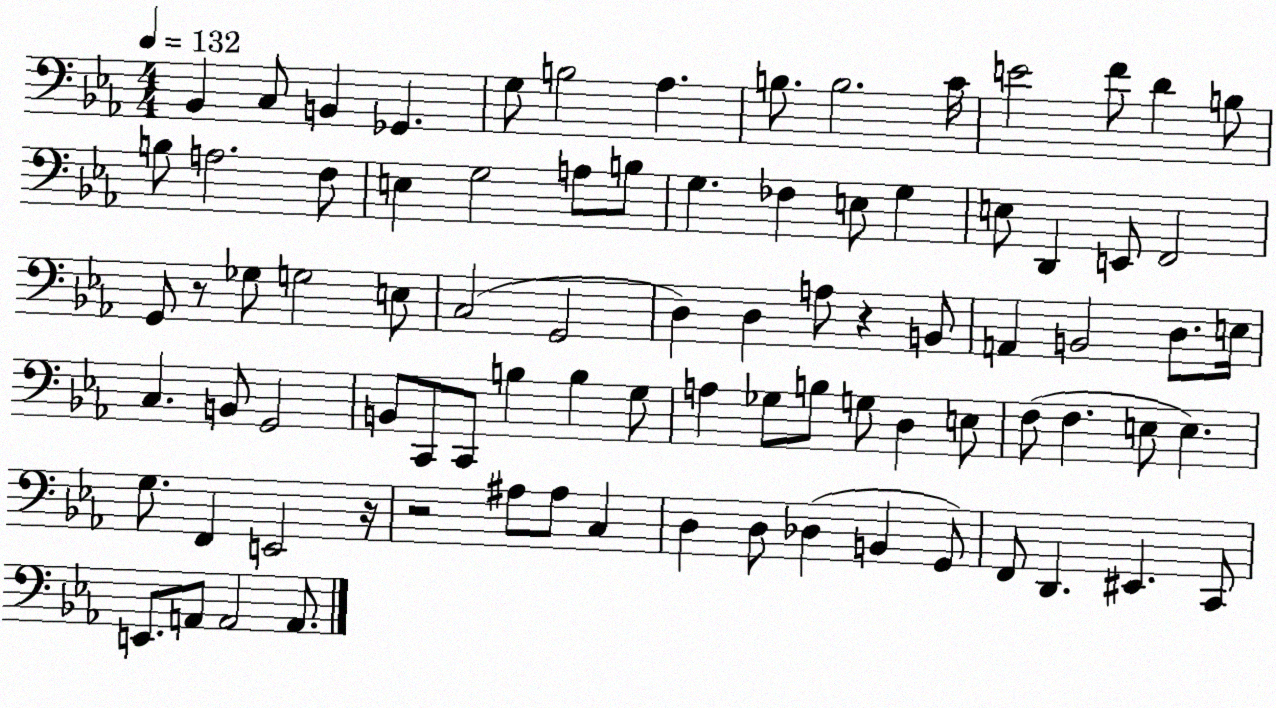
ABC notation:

X:1
T:
M:4/4
L:1/8
Q:1/4=132
K:Eb clef=bass
B,,2 C, =B,,2 _G,,3 | G, =B,4 A,3 | =B,3/2 =B,6 C/2 | =E4 F D2 =B, |
=B, =A,6 F, | =E,2 G,4 =A, =B, | G,3 _F,2 =E, G,2 | =E, D,,2 =E,, F,,4 |
G,, z _G, =G,4 =E, | (C,4 G,,4 | D,2) D,2 =A, z2 =B,, | =A,,2 =B,,4 D,3/2 =E,/2 |
C,3 =B,, G,,4 | =B,, C,, C,, =B,2 =B,2 G, | =A,2 _G, =B, =G, D,2 =E, | (F, F,3 =E, =E,3) |
G,3/2 F,,2 =E,,4 z/2 | z4 ^A, ^A, C,2 | D,2 D, (_D,2 =B,,2 G,,) | F,, D,,3 ^E,,3 C,, |
=E,,3/2 =A,, =A,,4 =A,,3/2 |]